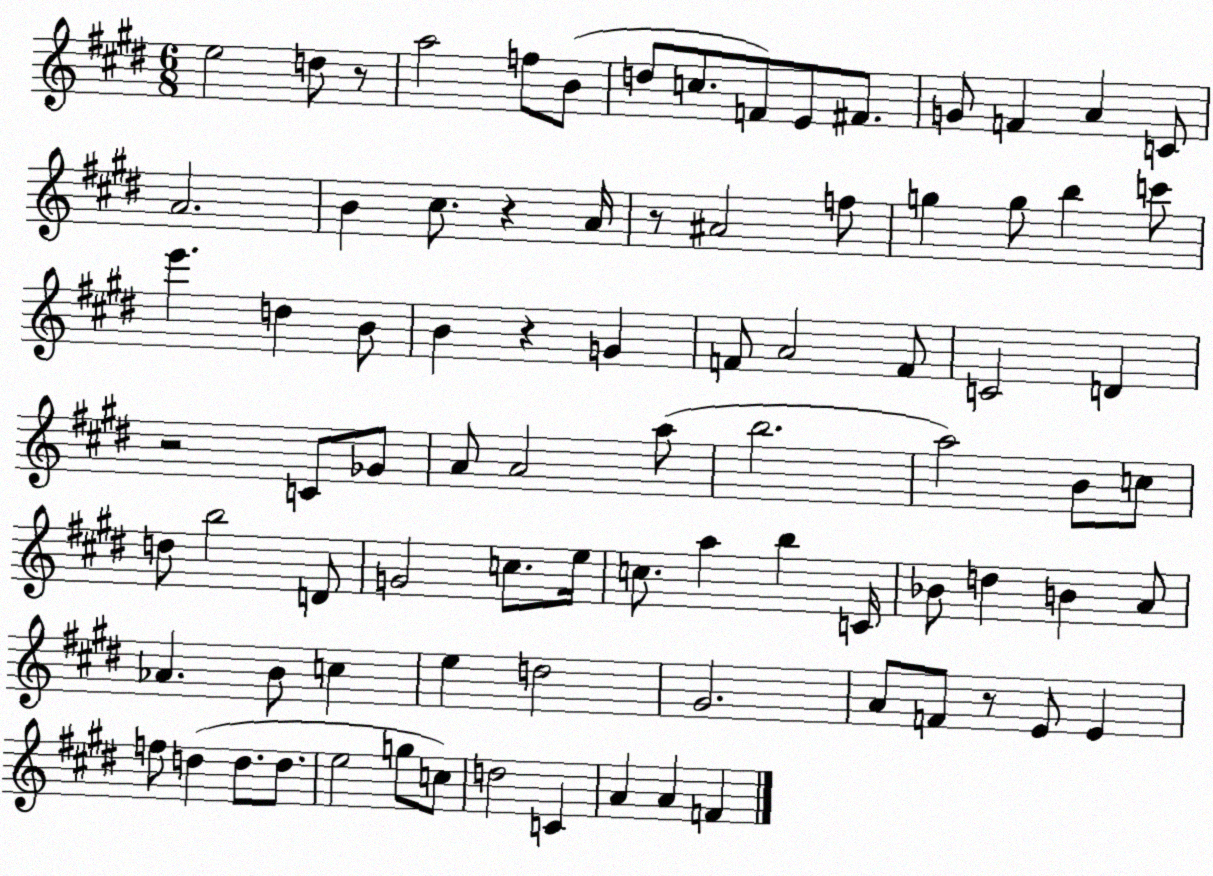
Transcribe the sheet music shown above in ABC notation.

X:1
T:
M:6/8
L:1/8
K:E
e4 =d z | a4 =f (B | =d =c3/2 =F) E ^F3/2 | =G =F2 A2 =C |
A6 | B2 c3/2 z2 A/2 | z ^A4 =f | =g2 =g b2 =c' |
e'3 =d2 B | B2 z2 =G2 | =F A4 =F | =C4 =D2 |
z4 =C _G | A A4 (a | b6 | a4) B =c |
=d b4 =D | =G4 =c3/2 e/2 | =c3/2 a2 b2 =C/2 | _B =d2 =B2 A |
_A3 B =c2 | e2 =d4 | G6 | A =F z E E2 |
=f (=d2 =d3/2 =d3/2 | e4 =g =c) | =d4 =C2 | A2 A2 =F2 |]